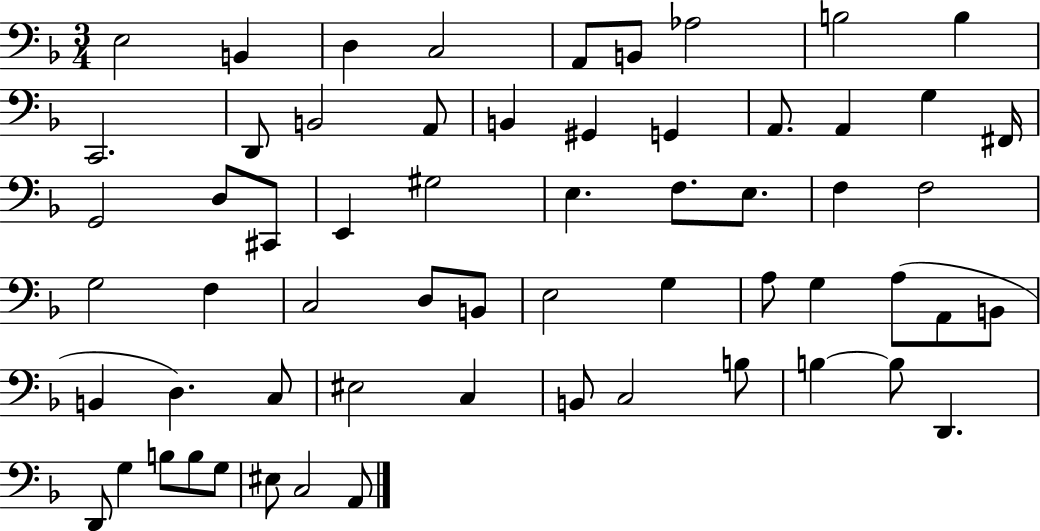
E3/h B2/q D3/q C3/h A2/e B2/e Ab3/h B3/h B3/q C2/h. D2/e B2/h A2/e B2/q G#2/q G2/q A2/e. A2/q G3/q F#2/s G2/h D3/e C#2/e E2/q G#3/h E3/q. F3/e. E3/e. F3/q F3/h G3/h F3/q C3/h D3/e B2/e E3/h G3/q A3/e G3/q A3/e A2/e B2/e B2/q D3/q. C3/e E#3/h C3/q B2/e C3/h B3/e B3/q B3/e D2/q. D2/e G3/q B3/e B3/e G3/e E#3/e C3/h A2/e